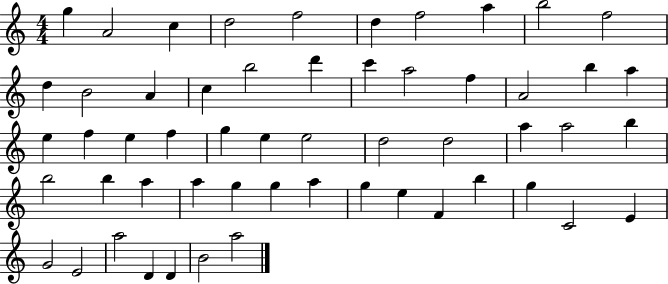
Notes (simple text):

G5/q A4/h C5/q D5/h F5/h D5/q F5/h A5/q B5/h F5/h D5/q B4/h A4/q C5/q B5/h D6/q C6/q A5/h F5/q A4/h B5/q A5/q E5/q F5/q E5/q F5/q G5/q E5/q E5/h D5/h D5/h A5/q A5/h B5/q B5/h B5/q A5/q A5/q G5/q G5/q A5/q G5/q E5/q F4/q B5/q G5/q C4/h E4/q G4/h E4/h A5/h D4/q D4/q B4/h A5/h